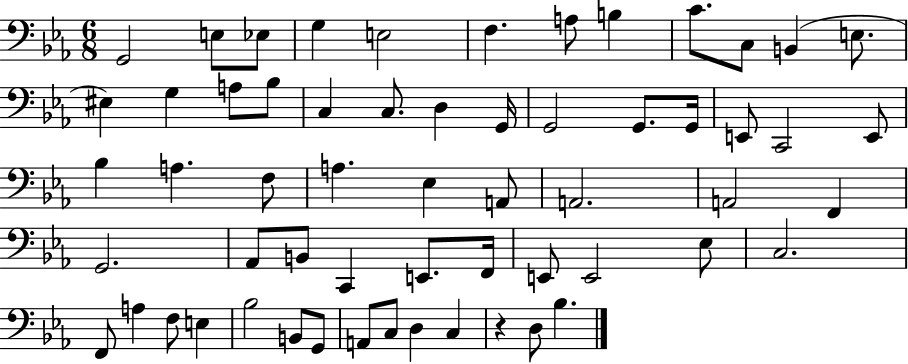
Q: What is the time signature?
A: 6/8